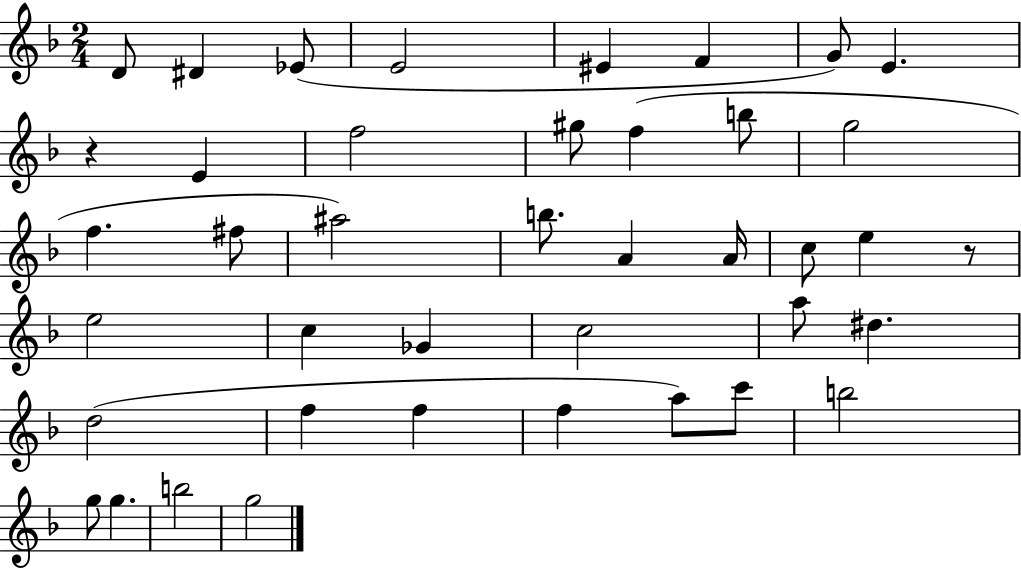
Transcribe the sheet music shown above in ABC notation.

X:1
T:
M:2/4
L:1/8
K:F
D ^D2 (_E | E4 | ^E2 F2 | G) E3 |
z2 E2 | f4 | ^g (f2 =b | g4 |
f3 ^f | ^a4) | =b3/2 A2 A/2 | c e2 z |
e4 | c2 _G2 | c4 | a ^d3 |
(d4 | f2 f2 | f2 a) c' | =b4 |
g g3 | =b4 | g4 |]